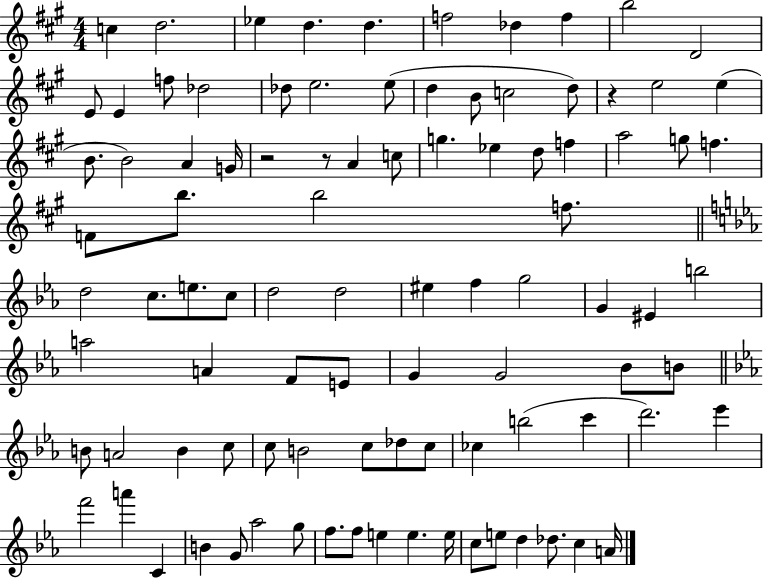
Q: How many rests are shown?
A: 3